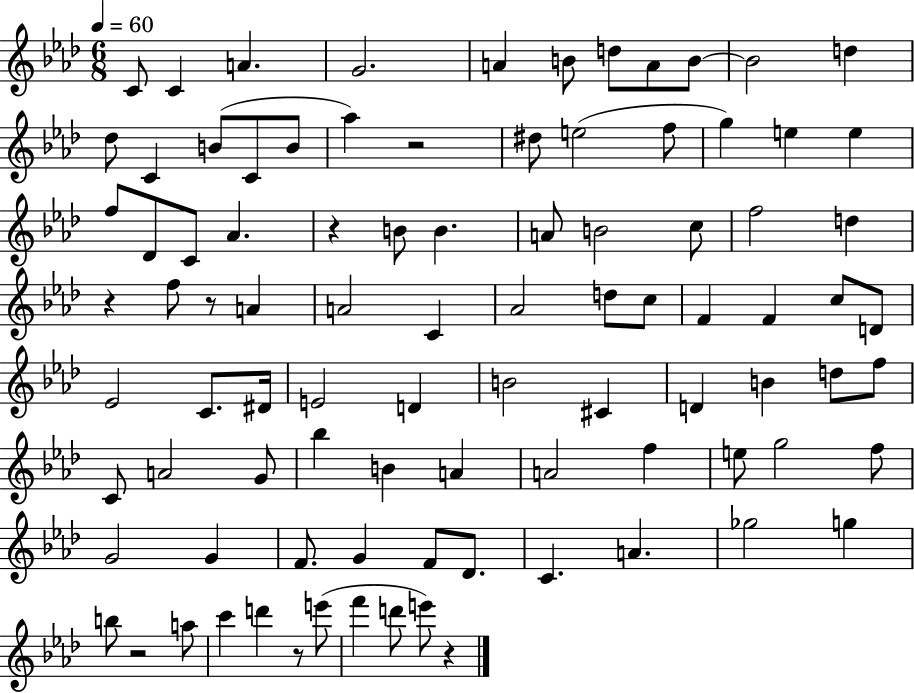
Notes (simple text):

C4/e C4/q A4/q. G4/h. A4/q B4/e D5/e A4/e B4/e B4/h D5/q Db5/e C4/q B4/e C4/e B4/e Ab5/q R/h D#5/e E5/h F5/e G5/q E5/q E5/q F5/e Db4/e C4/e Ab4/q. R/q B4/e B4/q. A4/e B4/h C5/e F5/h D5/q R/q F5/e R/e A4/q A4/h C4/q Ab4/h D5/e C5/e F4/q F4/q C5/e D4/e Eb4/h C4/e. D#4/s E4/h D4/q B4/h C#4/q D4/q B4/q D5/e F5/e C4/e A4/h G4/e Bb5/q B4/q A4/q A4/h F5/q E5/e G5/h F5/e G4/h G4/q F4/e. G4/q F4/e Db4/e. C4/q. A4/q. Gb5/h G5/q B5/e R/h A5/e C6/q D6/q R/e E6/e F6/q D6/e E6/e R/q